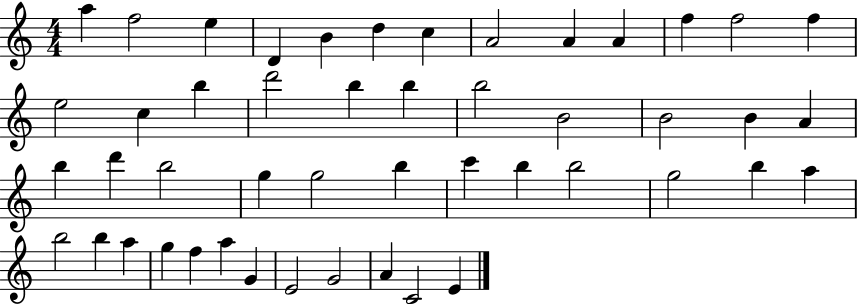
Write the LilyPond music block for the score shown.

{
  \clef treble
  \numericTimeSignature
  \time 4/4
  \key c \major
  a''4 f''2 e''4 | d'4 b'4 d''4 c''4 | a'2 a'4 a'4 | f''4 f''2 f''4 | \break e''2 c''4 b''4 | d'''2 b''4 b''4 | b''2 b'2 | b'2 b'4 a'4 | \break b''4 d'''4 b''2 | g''4 g''2 b''4 | c'''4 b''4 b''2 | g''2 b''4 a''4 | \break b''2 b''4 a''4 | g''4 f''4 a''4 g'4 | e'2 g'2 | a'4 c'2 e'4 | \break \bar "|."
}